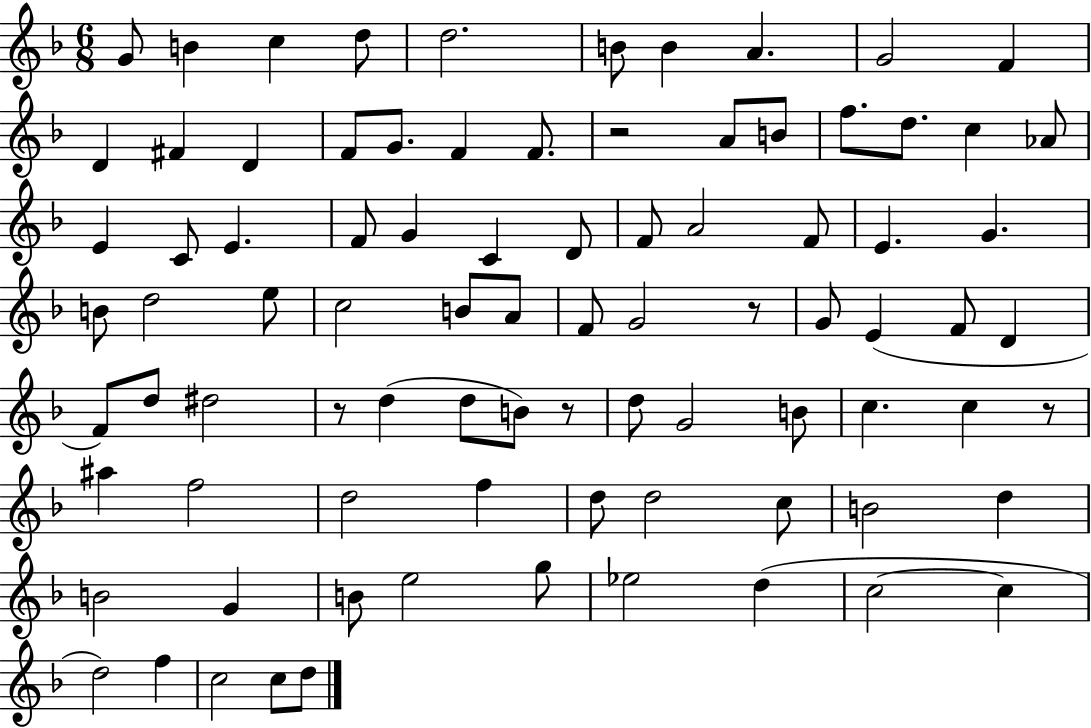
{
  \clef treble
  \numericTimeSignature
  \time 6/8
  \key f \major
  g'8 b'4 c''4 d''8 | d''2. | b'8 b'4 a'4. | g'2 f'4 | \break d'4 fis'4 d'4 | f'8 g'8. f'4 f'8. | r2 a'8 b'8 | f''8. d''8. c''4 aes'8 | \break e'4 c'8 e'4. | f'8 g'4 c'4 d'8 | f'8 a'2 f'8 | e'4. g'4. | \break b'8 d''2 e''8 | c''2 b'8 a'8 | f'8 g'2 r8 | g'8 e'4( f'8 d'4 | \break f'8) d''8 dis''2 | r8 d''4( d''8 b'8) r8 | d''8 g'2 b'8 | c''4. c''4 r8 | \break ais''4 f''2 | d''2 f''4 | d''8 d''2 c''8 | b'2 d''4 | \break b'2 g'4 | b'8 e''2 g''8 | ees''2 d''4( | c''2~ c''4 | \break d''2) f''4 | c''2 c''8 d''8 | \bar "|."
}